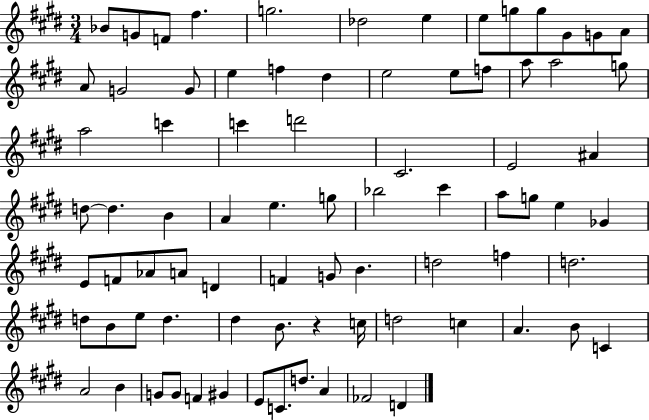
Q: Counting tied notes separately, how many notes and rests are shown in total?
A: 80